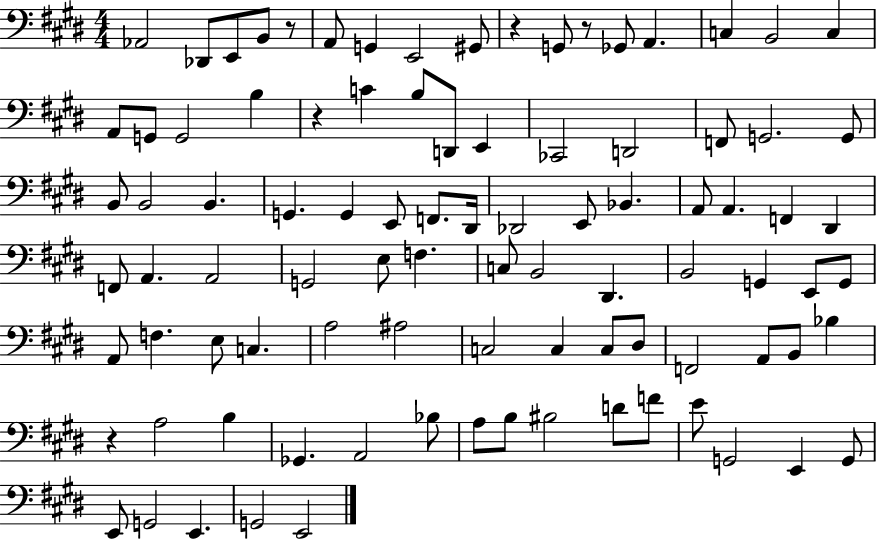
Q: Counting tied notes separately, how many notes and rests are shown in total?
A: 93